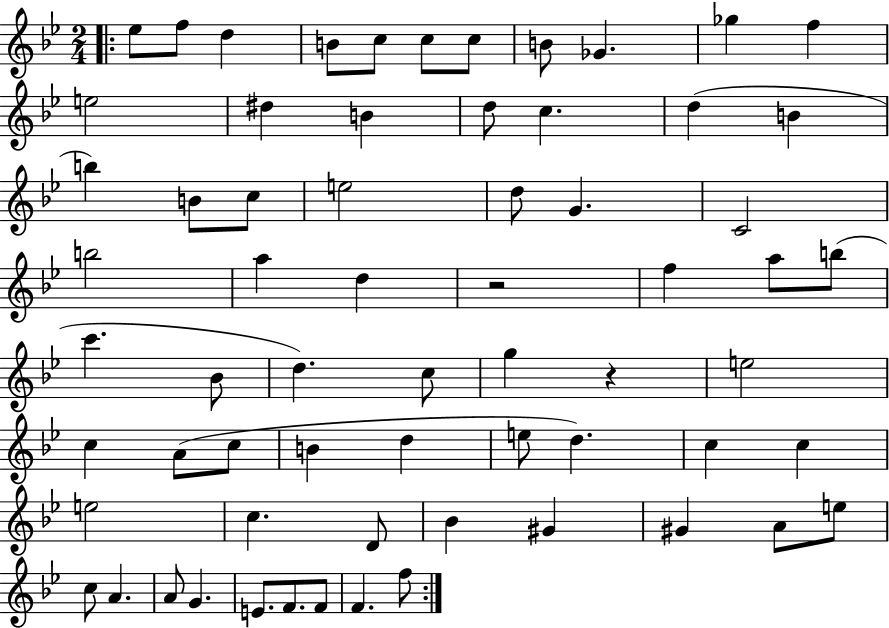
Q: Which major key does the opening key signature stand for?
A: Bb major